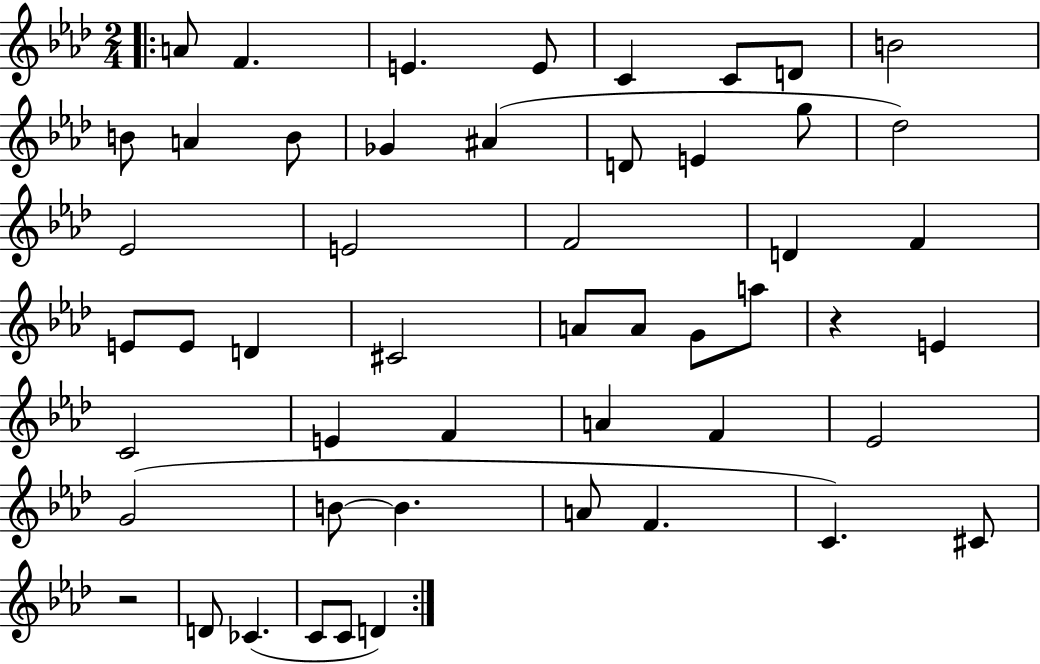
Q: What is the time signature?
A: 2/4